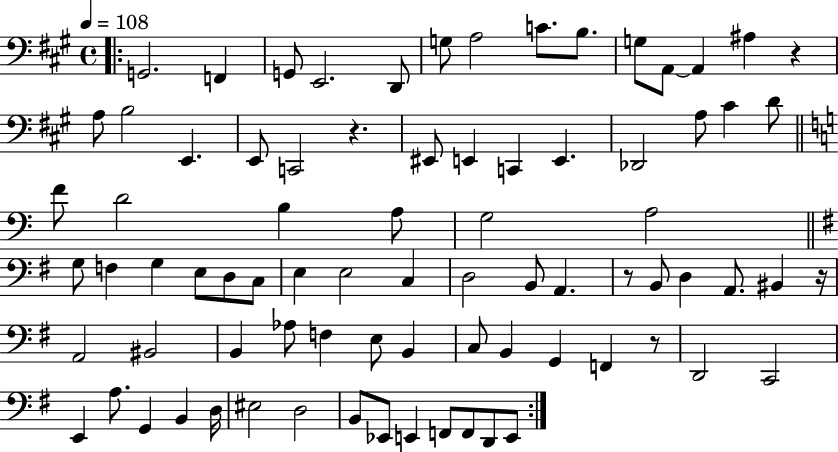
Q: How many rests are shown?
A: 5